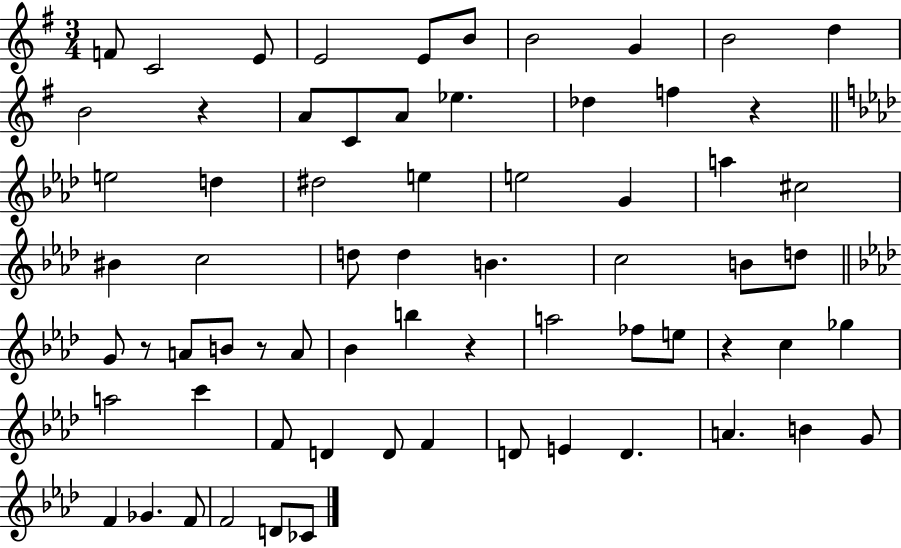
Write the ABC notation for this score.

X:1
T:
M:3/4
L:1/8
K:G
=F C4 E | E4 E B | B4 G2 | B4 d2 |
B4 z2 | A C A _e3 | _d2 =f2 z2 ||
K:Ab
=e4 =d2 | ^d4 =e2 | =e4 G2 | =a2 ^c4 |
^B2 c4 | =d =d2 =B3 | c4 =B =d ||
K:Ab
G z =A =B z =A | B2 =b2 z2 | =a4 _f =e | z2 c2 _g2 |
=a4 c'2 | F =D2 =D F2 | =D =E2 =D3 | =A3 =B2 G |
F2 _G3 F | F4 =D _C |]